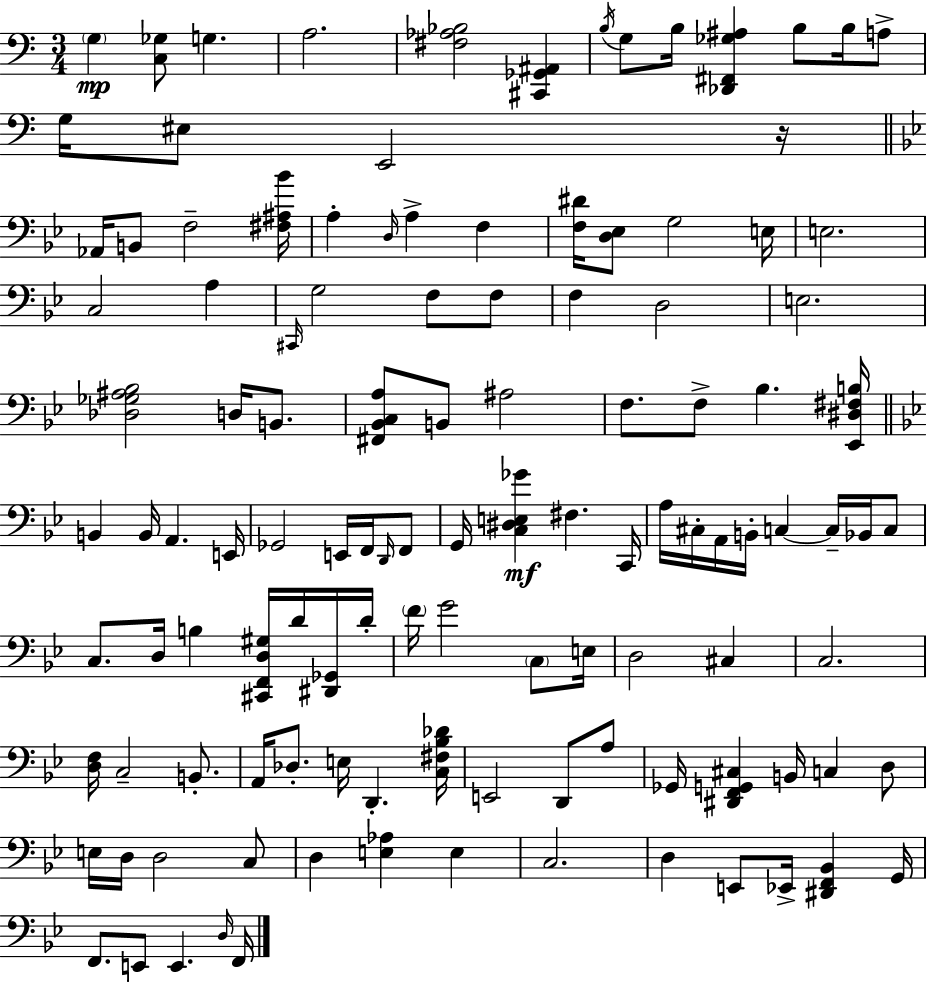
G3/q [C3,Gb3]/e G3/q. A3/h. [F#3,Ab3,Bb3]/h [C#2,Gb2,A#2]/q {B3/s} G3/e B3/s [Db2,F#2,Gb3,A#3]/q B3/e B3/s A3/e G3/s E#3/e E2/h R/s Ab2/s B2/e F3/h [F#3,A#3,Bb4]/s A3/q {D3/s} A3/q F3/q [F3,D#4]/s [D3,Eb3]/e G3/h E3/s E3/h. C3/h A3/q {C#2/s} G3/h F3/e F3/e F3/q D3/h E3/h. [Db3,Gb3,A#3,Bb3]/h D3/s B2/e. [F#2,Bb2,C3,A3]/e B2/e A#3/h F3/e. F3/e Bb3/q. [Eb2,D#3,F#3,B3]/s B2/q B2/s A2/q. E2/s Gb2/h E2/s F2/s {D2/s} F2/e G2/s [C3,D#3,E3,Gb4]/q F#3/q. C2/s A3/s C#3/s A2/s B2/s C3/q C3/s Bb2/s C3/e C3/e. D3/s B3/q [C#2,F2,D3,G#3]/s D4/s [D#2,Gb2]/s D4/s F4/s G4/h C3/e E3/s D3/h C#3/q C3/h. [D3,F3]/s C3/h B2/e. A2/s Db3/e. E3/s D2/q. [C3,F#3,Bb3,Db4]/s E2/h D2/e A3/e Gb2/s [D#2,F2,G2,C#3]/q B2/s C3/q D3/e E3/s D3/s D3/h C3/e D3/q [E3,Ab3]/q E3/q C3/h. D3/q E2/e Eb2/s [D#2,F2,Bb2]/q G2/s F2/e. E2/e E2/q. {D3/s} F2/s